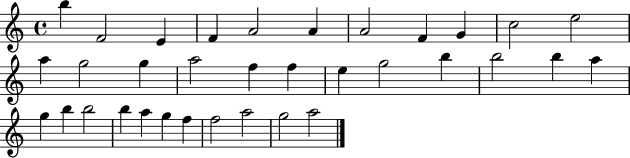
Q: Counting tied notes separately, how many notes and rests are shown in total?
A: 34